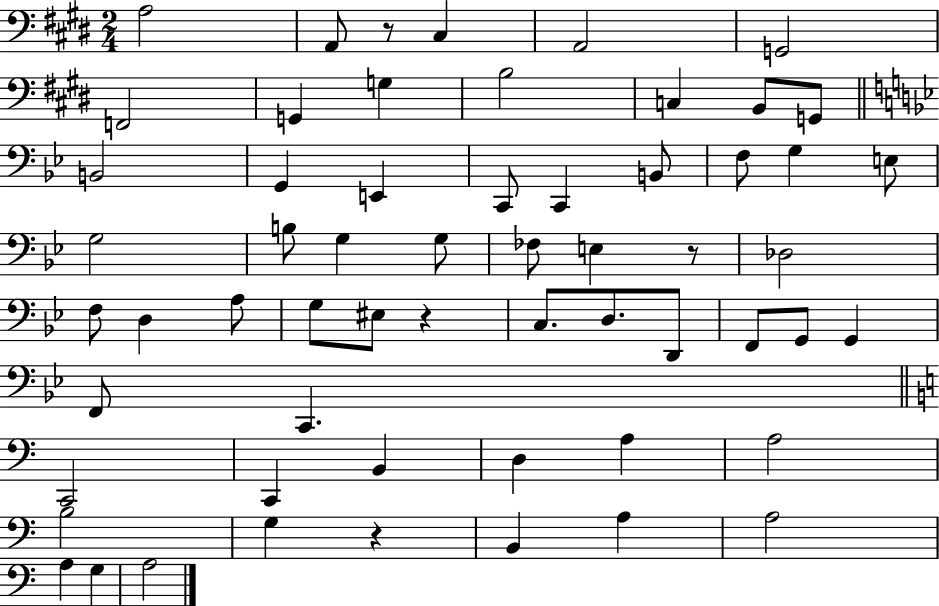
X:1
T:
M:2/4
L:1/8
K:E clef=bass
A,4 | A,, z C,2 | A,,4 | =G,,4 |
=F,,4 | =G,,2 =G,2 | B,4 | =C,2 B,, =G,, ||
K:Bb clef=bass
=B,,4 | G,,2 =E,,2 | C,, C,,2 =B,, | F, G,2 =E, |
G,4 | =B, G,2 G, | _F, =E,2 z | _D,4 |
F, D,2 A, | G, ^E, z2 | C,3/2 D,3/2 D,, | F,, G,, G,,2 |
F,, C,,3 ||
K:Am clef=bass
C,,4 | C,,2 B,,2 | D,2 A,2 | A,4 |
B,4 | G,2 z2 | B,,2 A,2 | A,4 |
A,2 G,2 | A,4 |]